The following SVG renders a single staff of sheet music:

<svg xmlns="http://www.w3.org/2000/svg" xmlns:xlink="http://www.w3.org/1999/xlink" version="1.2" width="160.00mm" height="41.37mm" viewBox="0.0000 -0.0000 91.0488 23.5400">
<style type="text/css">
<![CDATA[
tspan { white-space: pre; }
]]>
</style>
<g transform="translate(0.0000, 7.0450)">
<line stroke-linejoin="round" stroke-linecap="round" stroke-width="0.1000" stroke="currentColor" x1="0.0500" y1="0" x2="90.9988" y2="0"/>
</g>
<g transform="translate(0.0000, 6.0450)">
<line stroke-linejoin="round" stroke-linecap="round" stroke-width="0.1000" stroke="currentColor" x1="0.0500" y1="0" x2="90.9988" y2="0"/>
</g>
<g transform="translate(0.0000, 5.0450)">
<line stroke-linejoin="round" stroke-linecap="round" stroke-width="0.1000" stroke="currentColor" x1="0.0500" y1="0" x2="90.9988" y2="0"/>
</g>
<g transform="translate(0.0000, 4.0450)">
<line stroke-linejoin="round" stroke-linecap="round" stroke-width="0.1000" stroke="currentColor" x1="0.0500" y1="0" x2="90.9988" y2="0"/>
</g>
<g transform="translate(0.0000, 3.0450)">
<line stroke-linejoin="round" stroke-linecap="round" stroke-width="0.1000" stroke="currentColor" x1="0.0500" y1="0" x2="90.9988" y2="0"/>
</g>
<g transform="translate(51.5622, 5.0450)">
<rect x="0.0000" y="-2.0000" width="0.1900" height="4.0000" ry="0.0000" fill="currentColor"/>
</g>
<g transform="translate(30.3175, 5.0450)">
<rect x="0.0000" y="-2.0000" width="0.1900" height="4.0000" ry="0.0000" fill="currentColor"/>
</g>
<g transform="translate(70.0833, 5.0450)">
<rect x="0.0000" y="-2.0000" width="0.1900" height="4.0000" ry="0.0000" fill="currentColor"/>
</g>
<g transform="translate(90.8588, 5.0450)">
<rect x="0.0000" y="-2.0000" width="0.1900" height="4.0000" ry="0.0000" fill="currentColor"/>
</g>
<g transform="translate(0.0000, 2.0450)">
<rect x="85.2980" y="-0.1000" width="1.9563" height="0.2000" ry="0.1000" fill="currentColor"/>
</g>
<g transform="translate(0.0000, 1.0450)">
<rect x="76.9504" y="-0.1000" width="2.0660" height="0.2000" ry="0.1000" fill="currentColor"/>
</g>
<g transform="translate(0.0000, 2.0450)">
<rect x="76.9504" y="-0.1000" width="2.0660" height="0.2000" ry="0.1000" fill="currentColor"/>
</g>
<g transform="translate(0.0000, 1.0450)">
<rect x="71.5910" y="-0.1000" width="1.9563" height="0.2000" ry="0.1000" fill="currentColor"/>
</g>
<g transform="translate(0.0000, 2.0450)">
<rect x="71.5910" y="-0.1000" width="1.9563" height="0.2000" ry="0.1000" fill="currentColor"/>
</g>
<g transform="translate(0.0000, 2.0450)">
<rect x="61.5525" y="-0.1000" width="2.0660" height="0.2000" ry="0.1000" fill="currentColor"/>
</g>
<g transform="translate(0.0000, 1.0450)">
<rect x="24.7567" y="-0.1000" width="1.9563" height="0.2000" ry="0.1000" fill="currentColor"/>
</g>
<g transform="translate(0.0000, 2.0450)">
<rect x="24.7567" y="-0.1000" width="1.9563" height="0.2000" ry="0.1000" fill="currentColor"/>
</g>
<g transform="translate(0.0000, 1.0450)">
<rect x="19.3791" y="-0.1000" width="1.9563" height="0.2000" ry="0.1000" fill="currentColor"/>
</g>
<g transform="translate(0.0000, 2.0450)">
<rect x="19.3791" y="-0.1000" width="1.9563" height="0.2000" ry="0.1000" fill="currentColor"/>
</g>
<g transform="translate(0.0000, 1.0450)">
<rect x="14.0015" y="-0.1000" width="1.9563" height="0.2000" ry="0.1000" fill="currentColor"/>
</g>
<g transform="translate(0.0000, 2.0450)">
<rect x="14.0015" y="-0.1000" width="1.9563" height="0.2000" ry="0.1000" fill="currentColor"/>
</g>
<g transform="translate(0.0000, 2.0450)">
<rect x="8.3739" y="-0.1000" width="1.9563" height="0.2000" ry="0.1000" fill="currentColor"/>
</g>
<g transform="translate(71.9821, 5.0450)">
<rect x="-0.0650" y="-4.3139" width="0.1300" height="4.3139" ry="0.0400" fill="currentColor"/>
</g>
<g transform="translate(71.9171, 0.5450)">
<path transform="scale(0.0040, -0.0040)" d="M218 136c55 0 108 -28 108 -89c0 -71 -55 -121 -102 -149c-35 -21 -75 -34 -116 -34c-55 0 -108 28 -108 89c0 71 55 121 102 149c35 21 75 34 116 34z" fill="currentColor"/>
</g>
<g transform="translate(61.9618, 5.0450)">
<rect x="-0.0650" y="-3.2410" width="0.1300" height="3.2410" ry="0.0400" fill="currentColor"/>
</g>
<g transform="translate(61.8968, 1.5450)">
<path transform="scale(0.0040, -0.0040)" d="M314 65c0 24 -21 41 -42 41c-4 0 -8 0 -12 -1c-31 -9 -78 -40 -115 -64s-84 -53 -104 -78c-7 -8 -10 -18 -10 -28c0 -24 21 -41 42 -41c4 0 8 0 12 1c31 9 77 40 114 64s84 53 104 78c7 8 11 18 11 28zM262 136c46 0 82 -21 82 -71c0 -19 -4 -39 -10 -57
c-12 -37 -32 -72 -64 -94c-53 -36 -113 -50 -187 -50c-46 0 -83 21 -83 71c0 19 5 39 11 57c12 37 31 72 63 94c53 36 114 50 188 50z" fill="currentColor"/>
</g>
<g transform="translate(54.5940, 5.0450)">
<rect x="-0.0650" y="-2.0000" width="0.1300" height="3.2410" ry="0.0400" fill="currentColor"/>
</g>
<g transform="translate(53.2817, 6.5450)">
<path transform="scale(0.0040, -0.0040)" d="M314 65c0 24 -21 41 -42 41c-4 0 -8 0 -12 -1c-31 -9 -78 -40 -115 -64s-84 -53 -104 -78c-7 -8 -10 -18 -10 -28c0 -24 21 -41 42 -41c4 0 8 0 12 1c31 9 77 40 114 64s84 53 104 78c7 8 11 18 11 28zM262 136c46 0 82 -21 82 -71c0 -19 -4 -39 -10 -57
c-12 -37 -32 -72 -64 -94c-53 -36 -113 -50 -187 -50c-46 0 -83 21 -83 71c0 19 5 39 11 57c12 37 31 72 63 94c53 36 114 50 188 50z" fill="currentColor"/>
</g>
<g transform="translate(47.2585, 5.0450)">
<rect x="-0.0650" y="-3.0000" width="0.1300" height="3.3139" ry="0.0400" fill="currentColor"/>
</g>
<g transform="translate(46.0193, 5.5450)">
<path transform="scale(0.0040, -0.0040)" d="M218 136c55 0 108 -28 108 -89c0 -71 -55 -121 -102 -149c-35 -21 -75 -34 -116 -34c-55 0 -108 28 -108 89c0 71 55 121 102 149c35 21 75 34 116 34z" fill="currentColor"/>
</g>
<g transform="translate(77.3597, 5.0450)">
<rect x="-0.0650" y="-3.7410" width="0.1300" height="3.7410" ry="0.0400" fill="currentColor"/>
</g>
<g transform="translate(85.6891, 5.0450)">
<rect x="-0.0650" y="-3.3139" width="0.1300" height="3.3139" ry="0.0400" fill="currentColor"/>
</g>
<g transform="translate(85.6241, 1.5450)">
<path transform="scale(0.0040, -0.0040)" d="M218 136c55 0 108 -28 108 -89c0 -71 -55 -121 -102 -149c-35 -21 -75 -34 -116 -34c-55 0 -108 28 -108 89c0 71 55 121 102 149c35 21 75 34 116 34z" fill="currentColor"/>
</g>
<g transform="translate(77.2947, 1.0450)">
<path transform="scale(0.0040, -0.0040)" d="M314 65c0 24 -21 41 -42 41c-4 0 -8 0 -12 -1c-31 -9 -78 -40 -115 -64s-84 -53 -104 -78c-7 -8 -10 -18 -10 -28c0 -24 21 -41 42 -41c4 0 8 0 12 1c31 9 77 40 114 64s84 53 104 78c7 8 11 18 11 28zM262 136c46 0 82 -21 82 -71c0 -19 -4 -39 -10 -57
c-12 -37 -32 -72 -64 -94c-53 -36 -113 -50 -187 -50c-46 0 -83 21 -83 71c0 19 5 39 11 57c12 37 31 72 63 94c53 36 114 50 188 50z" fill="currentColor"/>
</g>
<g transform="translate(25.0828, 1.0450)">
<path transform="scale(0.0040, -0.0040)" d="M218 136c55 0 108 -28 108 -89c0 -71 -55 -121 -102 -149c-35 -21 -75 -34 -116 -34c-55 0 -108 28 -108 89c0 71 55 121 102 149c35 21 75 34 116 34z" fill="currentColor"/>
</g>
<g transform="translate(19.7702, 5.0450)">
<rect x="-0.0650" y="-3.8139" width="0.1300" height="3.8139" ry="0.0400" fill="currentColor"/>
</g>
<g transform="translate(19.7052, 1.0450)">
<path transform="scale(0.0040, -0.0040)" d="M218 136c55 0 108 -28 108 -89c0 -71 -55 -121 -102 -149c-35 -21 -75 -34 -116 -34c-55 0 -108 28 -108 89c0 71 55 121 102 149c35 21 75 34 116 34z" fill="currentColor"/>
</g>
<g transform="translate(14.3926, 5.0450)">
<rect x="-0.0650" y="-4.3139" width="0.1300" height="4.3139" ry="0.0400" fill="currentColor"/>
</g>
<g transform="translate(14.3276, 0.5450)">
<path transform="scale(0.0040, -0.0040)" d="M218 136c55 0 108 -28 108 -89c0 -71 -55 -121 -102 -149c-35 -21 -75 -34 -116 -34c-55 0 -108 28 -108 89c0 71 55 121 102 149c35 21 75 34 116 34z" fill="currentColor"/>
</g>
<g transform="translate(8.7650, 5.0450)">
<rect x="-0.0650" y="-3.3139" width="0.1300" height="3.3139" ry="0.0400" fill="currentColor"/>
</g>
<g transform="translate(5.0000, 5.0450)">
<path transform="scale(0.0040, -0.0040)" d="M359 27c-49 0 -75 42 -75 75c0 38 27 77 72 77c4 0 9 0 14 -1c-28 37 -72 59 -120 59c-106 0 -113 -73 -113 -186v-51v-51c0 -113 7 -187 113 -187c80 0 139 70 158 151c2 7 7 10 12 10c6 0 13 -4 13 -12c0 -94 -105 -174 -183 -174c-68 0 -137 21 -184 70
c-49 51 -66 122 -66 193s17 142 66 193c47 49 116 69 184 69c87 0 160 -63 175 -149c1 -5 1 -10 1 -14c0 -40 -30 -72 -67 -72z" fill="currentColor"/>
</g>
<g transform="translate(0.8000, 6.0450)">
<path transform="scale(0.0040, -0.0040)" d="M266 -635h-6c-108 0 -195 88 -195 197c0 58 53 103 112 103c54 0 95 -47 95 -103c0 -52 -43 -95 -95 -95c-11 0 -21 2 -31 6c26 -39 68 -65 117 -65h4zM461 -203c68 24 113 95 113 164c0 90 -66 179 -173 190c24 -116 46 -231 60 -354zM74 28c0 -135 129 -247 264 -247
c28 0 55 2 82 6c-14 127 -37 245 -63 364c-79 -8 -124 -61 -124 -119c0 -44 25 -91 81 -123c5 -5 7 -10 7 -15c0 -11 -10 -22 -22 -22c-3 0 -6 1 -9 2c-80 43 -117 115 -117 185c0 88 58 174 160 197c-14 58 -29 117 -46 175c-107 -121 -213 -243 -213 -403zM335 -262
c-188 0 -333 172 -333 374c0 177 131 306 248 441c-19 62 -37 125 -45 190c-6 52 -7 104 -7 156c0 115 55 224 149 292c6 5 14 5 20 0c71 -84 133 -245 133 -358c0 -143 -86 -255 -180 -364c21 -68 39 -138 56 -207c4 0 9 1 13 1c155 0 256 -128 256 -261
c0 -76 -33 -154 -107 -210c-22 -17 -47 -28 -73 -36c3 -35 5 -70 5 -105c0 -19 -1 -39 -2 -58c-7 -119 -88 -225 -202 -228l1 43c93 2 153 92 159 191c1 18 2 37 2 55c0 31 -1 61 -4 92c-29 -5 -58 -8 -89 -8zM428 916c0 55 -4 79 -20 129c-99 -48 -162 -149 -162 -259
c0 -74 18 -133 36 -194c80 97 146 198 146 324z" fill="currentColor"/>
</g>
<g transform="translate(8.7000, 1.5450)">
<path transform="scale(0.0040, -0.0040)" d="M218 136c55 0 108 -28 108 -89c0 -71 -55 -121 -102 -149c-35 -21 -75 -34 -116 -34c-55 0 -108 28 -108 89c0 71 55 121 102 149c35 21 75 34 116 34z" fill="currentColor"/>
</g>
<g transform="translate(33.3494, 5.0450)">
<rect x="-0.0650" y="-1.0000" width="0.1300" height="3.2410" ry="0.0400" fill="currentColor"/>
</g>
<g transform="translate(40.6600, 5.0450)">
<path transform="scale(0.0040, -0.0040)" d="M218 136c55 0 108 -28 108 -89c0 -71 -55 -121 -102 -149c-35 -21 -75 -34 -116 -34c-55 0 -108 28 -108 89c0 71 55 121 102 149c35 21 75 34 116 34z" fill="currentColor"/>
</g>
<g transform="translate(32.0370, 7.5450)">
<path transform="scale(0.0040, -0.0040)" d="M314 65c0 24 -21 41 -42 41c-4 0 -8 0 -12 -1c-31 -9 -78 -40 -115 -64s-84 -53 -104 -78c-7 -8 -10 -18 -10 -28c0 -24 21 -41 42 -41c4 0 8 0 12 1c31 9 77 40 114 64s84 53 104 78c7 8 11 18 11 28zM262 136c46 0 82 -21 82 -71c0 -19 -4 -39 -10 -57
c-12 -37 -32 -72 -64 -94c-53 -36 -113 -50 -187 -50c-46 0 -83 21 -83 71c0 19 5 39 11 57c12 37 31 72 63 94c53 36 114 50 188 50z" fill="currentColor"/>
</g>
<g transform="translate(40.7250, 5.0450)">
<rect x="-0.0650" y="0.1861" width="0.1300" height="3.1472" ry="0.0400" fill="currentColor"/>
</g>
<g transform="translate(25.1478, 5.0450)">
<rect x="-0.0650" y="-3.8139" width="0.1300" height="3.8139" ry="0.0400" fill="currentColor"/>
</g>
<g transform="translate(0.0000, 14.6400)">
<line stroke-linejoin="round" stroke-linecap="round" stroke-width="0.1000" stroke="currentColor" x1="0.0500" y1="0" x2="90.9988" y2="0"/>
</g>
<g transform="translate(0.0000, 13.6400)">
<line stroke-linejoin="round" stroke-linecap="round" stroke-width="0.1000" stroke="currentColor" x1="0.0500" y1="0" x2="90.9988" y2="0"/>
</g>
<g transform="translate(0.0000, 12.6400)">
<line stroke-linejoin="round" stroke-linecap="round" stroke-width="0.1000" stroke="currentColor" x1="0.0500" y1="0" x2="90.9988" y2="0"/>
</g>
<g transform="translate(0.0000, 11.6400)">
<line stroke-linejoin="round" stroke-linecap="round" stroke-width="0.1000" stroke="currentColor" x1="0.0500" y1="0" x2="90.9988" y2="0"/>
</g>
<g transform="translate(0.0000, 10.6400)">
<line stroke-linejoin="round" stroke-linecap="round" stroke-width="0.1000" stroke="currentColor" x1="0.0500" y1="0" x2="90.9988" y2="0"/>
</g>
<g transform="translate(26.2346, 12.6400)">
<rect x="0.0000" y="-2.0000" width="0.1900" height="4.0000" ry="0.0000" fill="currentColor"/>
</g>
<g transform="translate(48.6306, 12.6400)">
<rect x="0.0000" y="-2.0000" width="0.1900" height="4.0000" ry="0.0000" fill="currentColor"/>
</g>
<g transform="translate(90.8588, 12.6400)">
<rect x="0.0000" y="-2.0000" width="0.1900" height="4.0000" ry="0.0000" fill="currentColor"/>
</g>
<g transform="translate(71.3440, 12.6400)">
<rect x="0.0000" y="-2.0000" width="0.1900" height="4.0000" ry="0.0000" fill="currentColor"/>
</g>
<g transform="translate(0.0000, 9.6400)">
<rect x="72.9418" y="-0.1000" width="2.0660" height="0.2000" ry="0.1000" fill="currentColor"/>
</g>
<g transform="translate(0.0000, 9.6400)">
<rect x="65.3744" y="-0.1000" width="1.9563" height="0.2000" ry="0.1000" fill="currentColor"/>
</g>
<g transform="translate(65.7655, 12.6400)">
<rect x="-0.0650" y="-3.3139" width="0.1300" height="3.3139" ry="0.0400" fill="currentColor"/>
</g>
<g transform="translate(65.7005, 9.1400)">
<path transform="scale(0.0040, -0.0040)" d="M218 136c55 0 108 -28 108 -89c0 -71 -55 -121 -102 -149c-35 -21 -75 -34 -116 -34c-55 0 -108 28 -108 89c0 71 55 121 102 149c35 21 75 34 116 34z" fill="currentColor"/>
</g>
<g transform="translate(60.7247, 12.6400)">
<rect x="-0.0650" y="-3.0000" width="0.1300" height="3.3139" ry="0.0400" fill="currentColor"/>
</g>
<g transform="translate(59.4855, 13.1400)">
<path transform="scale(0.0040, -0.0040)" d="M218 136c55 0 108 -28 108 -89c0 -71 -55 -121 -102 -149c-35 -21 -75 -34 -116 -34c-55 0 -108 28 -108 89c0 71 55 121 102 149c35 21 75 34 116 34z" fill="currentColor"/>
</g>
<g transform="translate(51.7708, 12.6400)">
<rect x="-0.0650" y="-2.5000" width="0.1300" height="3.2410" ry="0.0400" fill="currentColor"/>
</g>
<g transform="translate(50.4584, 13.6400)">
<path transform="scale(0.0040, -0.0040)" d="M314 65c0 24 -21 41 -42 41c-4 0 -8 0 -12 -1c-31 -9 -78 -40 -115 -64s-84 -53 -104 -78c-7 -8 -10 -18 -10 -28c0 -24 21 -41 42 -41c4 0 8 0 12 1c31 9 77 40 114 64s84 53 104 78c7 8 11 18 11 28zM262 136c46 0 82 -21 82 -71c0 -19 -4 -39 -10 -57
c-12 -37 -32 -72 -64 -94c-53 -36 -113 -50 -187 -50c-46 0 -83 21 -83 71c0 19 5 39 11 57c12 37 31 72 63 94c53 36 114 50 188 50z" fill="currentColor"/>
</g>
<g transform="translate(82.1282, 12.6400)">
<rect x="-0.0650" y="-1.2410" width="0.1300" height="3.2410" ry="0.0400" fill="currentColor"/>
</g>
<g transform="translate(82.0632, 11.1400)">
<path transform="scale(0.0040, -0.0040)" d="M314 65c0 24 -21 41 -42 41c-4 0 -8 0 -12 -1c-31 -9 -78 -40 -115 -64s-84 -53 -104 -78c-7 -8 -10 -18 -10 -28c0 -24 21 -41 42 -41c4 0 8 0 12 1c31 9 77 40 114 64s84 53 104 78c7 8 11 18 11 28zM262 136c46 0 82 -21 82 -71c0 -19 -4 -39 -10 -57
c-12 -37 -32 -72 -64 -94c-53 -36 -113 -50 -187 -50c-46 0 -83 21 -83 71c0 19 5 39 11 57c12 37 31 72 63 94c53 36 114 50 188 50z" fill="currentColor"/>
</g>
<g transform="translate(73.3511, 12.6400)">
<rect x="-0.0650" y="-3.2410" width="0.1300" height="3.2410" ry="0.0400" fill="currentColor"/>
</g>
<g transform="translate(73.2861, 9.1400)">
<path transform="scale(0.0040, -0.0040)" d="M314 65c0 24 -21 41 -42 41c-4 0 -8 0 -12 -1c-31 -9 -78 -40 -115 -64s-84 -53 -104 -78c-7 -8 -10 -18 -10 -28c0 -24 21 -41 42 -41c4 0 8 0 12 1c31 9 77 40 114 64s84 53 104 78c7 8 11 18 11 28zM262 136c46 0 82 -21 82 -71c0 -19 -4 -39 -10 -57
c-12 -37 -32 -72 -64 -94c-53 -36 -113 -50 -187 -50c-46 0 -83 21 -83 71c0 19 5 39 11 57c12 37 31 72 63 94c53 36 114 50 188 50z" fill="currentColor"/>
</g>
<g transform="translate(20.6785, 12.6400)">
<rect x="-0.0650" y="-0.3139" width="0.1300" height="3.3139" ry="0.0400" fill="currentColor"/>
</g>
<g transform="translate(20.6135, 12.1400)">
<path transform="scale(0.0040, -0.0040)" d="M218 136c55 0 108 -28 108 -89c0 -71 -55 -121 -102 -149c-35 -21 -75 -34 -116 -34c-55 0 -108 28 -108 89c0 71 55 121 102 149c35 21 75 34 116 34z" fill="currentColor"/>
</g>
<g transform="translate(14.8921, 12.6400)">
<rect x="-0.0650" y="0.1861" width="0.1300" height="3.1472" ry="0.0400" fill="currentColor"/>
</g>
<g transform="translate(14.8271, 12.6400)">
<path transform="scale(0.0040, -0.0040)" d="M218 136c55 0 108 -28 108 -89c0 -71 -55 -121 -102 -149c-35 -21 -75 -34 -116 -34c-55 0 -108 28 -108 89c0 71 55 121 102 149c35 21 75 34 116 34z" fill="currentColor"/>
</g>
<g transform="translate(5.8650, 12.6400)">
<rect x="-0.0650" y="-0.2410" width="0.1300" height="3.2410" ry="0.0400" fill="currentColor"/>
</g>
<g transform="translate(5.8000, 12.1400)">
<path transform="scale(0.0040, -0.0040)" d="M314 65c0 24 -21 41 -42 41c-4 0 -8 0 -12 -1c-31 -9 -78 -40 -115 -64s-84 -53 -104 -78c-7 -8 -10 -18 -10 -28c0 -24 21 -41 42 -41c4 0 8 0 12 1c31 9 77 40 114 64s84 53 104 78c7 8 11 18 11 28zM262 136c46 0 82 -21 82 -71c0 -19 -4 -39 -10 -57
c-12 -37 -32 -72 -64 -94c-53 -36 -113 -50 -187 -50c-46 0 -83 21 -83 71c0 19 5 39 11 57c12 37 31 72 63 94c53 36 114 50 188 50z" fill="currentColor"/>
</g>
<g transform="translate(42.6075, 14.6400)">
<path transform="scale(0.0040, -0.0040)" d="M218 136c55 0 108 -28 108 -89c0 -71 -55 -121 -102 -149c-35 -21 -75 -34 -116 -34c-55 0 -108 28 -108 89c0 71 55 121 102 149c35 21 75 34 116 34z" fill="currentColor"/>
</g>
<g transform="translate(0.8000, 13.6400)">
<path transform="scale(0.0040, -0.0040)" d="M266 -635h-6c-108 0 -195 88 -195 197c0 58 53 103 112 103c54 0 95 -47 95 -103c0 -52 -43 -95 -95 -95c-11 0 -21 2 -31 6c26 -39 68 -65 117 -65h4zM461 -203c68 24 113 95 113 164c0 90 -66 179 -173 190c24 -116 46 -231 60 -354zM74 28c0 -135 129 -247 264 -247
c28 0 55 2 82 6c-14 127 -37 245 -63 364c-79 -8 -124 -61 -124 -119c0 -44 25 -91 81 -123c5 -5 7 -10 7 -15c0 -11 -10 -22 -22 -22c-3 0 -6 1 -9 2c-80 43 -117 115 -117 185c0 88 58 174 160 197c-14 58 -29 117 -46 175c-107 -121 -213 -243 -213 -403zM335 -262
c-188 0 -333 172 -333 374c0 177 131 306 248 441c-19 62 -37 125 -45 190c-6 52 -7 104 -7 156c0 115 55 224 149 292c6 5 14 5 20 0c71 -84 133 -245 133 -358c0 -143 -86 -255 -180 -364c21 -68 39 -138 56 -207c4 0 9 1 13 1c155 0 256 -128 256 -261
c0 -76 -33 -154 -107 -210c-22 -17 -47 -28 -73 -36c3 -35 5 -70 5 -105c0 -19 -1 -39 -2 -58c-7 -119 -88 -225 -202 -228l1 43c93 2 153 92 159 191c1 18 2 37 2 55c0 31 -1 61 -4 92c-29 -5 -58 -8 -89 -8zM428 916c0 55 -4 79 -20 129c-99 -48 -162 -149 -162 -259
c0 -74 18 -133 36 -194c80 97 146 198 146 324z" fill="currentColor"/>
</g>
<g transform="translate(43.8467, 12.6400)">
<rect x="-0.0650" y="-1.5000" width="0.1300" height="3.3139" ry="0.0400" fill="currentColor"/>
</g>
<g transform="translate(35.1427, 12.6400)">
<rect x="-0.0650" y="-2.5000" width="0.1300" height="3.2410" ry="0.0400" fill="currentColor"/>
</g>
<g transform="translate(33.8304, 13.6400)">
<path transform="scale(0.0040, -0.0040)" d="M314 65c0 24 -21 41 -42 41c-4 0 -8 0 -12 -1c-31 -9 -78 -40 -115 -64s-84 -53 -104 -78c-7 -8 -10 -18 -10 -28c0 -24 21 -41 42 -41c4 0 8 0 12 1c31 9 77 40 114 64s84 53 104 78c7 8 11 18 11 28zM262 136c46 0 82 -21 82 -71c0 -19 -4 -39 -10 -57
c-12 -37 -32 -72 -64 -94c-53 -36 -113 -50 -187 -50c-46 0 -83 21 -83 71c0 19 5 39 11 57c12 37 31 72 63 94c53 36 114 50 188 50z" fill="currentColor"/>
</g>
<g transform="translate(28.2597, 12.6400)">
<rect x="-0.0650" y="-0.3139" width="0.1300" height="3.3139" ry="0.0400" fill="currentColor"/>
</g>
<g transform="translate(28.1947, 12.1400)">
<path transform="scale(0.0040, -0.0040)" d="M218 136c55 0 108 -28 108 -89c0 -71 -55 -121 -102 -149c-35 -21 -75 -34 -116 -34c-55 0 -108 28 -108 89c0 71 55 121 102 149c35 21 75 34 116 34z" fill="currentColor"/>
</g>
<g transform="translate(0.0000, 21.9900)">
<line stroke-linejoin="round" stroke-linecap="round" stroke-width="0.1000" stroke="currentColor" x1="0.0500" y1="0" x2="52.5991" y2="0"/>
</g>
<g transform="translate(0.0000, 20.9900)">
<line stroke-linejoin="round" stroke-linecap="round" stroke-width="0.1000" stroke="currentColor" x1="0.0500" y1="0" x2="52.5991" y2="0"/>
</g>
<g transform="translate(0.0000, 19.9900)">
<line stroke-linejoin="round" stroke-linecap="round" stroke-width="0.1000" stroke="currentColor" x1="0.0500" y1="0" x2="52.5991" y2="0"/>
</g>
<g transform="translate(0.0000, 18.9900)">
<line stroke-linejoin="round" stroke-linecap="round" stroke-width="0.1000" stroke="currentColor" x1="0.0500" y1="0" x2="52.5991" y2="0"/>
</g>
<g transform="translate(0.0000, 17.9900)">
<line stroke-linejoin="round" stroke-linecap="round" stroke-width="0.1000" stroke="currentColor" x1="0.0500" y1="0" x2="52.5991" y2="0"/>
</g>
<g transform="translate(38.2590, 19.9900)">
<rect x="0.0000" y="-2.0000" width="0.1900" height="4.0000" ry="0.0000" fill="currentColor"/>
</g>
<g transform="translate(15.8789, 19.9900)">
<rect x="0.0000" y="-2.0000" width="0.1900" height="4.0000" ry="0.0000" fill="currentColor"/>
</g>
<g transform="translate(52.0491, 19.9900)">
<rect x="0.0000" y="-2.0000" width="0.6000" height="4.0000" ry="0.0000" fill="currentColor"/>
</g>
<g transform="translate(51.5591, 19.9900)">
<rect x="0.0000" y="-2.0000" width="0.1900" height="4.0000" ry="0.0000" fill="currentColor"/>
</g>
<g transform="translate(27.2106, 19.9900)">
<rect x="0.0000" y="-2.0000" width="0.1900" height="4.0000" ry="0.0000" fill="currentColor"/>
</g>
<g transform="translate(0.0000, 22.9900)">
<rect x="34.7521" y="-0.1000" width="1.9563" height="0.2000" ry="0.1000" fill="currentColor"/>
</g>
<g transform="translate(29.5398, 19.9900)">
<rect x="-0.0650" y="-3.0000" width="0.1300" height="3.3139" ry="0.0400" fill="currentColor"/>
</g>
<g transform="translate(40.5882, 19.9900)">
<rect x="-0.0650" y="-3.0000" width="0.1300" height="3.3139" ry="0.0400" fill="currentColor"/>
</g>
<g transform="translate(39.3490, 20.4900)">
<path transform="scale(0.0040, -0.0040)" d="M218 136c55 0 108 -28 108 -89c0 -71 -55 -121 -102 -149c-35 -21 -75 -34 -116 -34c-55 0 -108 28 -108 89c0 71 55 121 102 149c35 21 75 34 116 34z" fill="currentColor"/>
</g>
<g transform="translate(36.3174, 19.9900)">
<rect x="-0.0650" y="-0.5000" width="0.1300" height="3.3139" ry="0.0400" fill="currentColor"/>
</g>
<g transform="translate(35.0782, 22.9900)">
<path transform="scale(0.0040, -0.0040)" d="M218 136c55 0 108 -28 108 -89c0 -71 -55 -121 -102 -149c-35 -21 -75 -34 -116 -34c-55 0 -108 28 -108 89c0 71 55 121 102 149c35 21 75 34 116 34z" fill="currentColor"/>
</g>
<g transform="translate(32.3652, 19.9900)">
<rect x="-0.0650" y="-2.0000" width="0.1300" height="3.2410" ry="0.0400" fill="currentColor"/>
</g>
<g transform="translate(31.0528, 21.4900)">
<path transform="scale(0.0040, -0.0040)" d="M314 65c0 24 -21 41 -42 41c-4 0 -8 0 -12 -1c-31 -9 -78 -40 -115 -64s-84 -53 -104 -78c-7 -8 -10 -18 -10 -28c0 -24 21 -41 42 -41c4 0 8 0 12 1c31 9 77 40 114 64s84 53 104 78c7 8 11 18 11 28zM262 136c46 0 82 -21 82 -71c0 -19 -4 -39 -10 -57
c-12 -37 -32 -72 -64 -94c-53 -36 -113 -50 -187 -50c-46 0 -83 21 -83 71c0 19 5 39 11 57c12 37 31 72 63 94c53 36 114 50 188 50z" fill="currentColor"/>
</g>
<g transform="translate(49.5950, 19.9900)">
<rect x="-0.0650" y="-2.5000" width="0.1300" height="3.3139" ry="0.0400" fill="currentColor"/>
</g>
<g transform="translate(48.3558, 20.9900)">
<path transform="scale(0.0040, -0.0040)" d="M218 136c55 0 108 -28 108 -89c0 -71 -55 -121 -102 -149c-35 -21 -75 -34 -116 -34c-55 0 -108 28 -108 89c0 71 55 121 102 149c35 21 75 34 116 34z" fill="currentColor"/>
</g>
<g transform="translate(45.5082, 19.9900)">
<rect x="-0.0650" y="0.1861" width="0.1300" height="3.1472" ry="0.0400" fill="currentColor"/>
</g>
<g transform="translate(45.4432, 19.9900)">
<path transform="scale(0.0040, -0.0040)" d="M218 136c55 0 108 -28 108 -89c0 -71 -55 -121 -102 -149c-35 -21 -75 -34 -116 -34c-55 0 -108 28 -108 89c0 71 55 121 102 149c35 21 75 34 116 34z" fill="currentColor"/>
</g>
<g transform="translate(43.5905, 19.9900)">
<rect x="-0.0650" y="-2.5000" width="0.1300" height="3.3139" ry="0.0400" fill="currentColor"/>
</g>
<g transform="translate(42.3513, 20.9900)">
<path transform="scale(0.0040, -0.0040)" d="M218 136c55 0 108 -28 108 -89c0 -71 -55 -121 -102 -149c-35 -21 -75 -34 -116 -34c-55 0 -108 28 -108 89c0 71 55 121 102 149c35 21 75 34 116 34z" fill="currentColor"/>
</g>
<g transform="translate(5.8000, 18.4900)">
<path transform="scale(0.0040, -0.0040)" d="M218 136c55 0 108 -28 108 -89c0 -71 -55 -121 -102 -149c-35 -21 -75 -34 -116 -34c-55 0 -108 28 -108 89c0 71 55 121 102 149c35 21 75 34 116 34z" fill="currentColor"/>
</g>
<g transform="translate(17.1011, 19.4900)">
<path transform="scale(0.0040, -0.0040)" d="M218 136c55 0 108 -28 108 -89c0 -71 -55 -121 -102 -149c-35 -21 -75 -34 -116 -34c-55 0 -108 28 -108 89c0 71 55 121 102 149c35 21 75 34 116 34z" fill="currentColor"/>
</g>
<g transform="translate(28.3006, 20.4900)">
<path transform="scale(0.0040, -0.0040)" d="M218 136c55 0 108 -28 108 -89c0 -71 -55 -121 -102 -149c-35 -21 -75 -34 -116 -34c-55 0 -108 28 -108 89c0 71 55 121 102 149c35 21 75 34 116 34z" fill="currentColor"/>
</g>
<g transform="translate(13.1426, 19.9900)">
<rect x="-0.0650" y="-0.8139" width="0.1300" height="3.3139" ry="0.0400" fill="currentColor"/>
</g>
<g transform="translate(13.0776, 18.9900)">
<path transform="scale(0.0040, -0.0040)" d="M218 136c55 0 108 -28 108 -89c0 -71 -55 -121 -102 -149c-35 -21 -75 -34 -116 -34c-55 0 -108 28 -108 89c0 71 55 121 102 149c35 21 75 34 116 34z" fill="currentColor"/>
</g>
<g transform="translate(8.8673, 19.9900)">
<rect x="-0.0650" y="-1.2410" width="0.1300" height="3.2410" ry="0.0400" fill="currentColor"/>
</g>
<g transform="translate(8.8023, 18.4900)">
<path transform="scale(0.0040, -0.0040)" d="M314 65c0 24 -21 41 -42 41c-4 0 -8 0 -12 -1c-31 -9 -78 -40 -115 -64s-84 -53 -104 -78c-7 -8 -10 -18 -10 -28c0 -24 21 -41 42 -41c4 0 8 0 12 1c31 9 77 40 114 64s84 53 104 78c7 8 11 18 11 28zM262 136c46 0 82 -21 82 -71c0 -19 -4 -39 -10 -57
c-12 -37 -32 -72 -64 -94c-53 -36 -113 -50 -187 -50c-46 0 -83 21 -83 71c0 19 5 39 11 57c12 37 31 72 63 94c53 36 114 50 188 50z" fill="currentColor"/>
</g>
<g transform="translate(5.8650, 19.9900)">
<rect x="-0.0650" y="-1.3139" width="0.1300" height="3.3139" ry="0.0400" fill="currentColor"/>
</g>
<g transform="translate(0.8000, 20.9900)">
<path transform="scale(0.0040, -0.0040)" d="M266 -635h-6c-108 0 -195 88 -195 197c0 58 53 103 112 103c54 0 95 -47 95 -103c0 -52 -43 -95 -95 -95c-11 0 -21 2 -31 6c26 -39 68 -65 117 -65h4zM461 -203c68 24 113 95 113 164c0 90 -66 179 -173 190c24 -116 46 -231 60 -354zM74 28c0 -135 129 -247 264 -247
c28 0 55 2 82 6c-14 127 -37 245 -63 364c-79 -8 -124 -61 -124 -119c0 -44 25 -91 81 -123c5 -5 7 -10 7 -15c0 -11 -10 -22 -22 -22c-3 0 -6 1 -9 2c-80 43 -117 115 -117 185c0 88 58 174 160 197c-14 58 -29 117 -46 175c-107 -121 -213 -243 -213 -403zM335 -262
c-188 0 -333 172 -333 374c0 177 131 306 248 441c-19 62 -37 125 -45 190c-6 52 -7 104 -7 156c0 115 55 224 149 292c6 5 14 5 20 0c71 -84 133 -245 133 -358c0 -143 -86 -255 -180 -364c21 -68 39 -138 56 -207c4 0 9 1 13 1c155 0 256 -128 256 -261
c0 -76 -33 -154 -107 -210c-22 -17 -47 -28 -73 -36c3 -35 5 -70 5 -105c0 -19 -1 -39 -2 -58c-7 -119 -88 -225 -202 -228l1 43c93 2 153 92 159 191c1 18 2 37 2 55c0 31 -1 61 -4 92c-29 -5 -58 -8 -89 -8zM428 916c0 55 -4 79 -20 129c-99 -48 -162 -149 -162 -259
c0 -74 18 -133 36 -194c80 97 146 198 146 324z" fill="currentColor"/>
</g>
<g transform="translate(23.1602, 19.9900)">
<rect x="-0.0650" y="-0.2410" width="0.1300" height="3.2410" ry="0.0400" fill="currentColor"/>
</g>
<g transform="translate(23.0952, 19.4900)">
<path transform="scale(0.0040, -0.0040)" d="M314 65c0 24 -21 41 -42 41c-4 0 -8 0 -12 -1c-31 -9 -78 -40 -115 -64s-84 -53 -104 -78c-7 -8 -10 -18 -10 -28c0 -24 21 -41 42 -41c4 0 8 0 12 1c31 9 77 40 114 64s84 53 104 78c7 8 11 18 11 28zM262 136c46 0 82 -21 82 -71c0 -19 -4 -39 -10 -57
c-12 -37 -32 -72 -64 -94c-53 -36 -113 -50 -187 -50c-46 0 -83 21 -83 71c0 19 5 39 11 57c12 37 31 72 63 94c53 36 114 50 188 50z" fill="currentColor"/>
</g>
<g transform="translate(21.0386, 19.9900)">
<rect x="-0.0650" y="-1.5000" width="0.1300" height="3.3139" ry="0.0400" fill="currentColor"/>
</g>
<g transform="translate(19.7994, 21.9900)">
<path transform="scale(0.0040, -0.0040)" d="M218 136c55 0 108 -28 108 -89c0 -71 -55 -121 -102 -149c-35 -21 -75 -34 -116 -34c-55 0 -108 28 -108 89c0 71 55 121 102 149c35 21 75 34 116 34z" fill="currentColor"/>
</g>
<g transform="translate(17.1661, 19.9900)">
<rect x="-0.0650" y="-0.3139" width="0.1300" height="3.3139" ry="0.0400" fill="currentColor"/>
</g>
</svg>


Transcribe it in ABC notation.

X:1
T:
M:C
L:1/8
K:C
b2 d'2 c'2 c'2 | D4 B2 A2 | F4 b4 | d'2 c'4 b2 |
c4 B2 c2 | c2 G4 E2 | G4 A2 b2 | b4 e4 |
e2 e4 d2 | c2 E2 c4 | A2 F4 C2 | A2 G2 B2 G2 |]